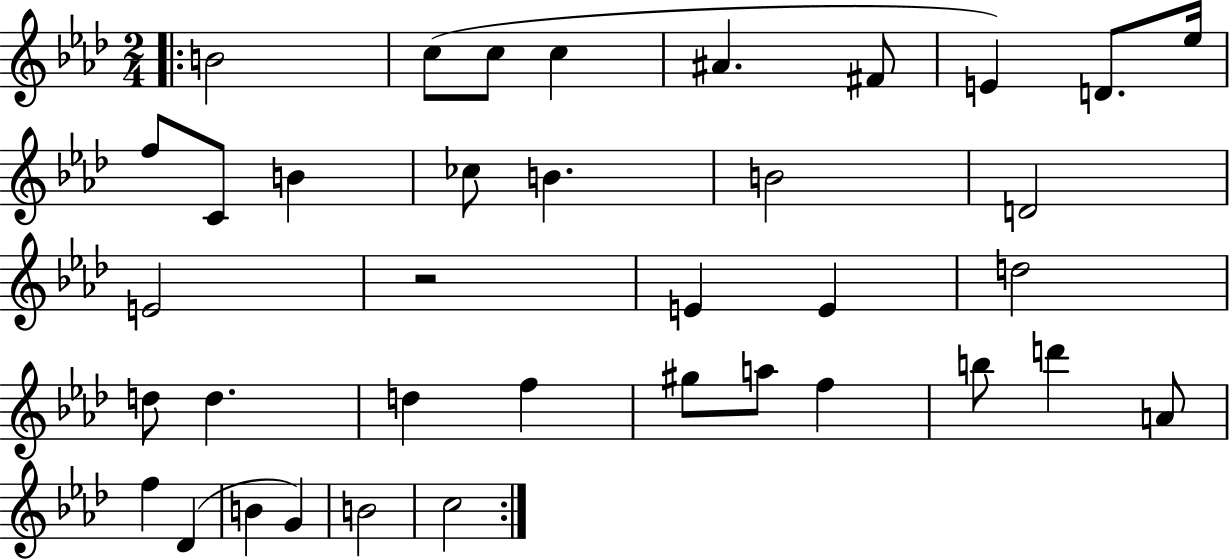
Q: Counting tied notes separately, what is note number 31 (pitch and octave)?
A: F5